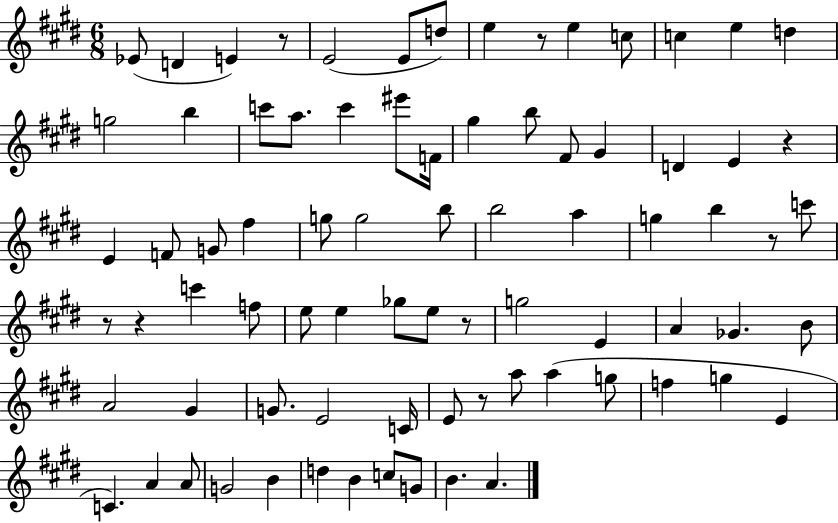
{
  \clef treble
  \numericTimeSignature
  \time 6/8
  \key e \major
  ees'8( d'4 e'4) r8 | e'2( e'8 d''8) | e''4 r8 e''4 c''8 | c''4 e''4 d''4 | \break g''2 b''4 | c'''8 a''8. c'''4 eis'''8 f'16 | gis''4 b''8 fis'8 gis'4 | d'4 e'4 r4 | \break e'4 f'8 g'8 fis''4 | g''8 g''2 b''8 | b''2 a''4 | g''4 b''4 r8 c'''8 | \break r8 r4 c'''4 f''8 | e''8 e''4 ges''8 e''8 r8 | g''2 e'4 | a'4 ges'4. b'8 | \break a'2 gis'4 | g'8. e'2 c'16 | e'8 r8 a''8 a''4( g''8 | f''4 g''4 e'4 | \break c'4.) a'4 a'8 | g'2 b'4 | d''4 b'4 c''8 g'8 | b'4. a'4. | \break \bar "|."
}